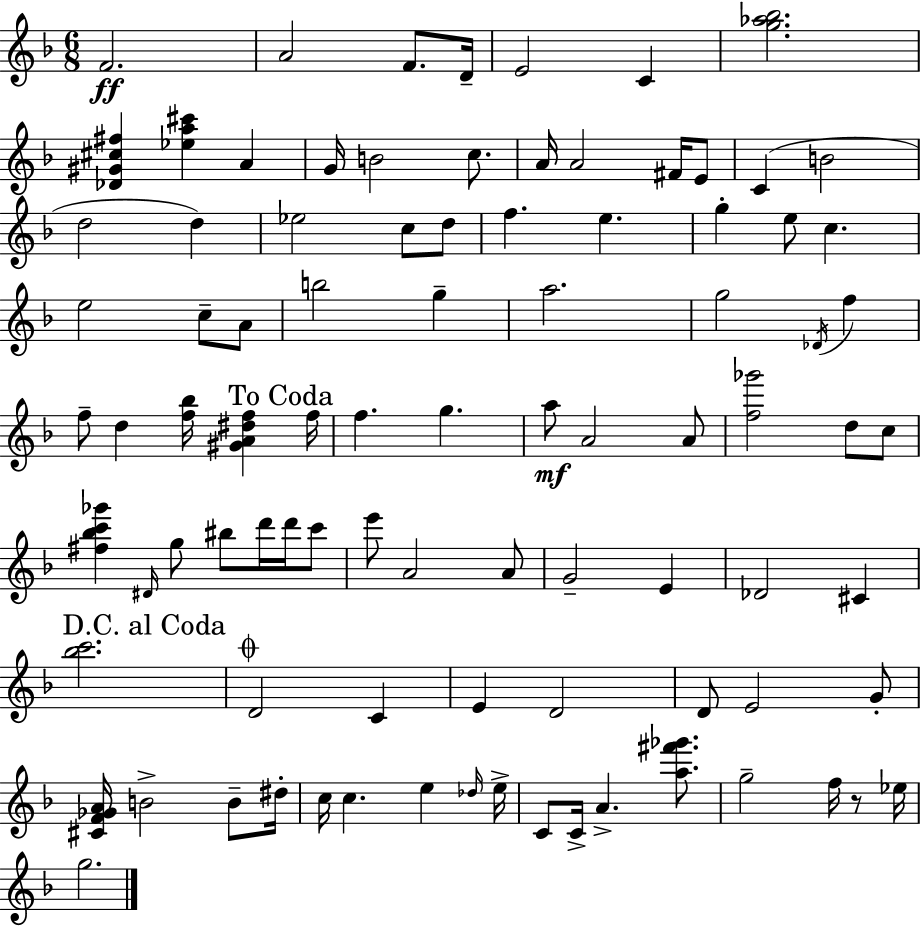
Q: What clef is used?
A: treble